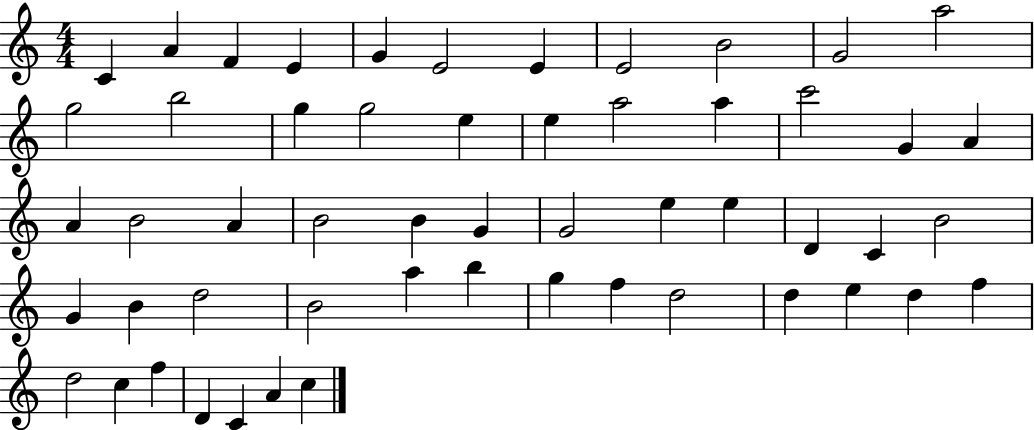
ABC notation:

X:1
T:
M:4/4
L:1/8
K:C
C2 A2 F2 E2 | G2 E4 E2 | E4 B4 | G4 a4 |
g4 b4 | g2 g4 e2 | e2 a4 a2 | c'4 G2 A2 |
A2 B4 A2 | B4 B2 G2 | G4 e2 e2 | D2 C2 B4 |
G2 B2 d4 | B4 a2 b2 | g2 f2 d4 | d2 e2 d2 f2 |
d4 c2 f2 | D2 C2 A2 c2 |]